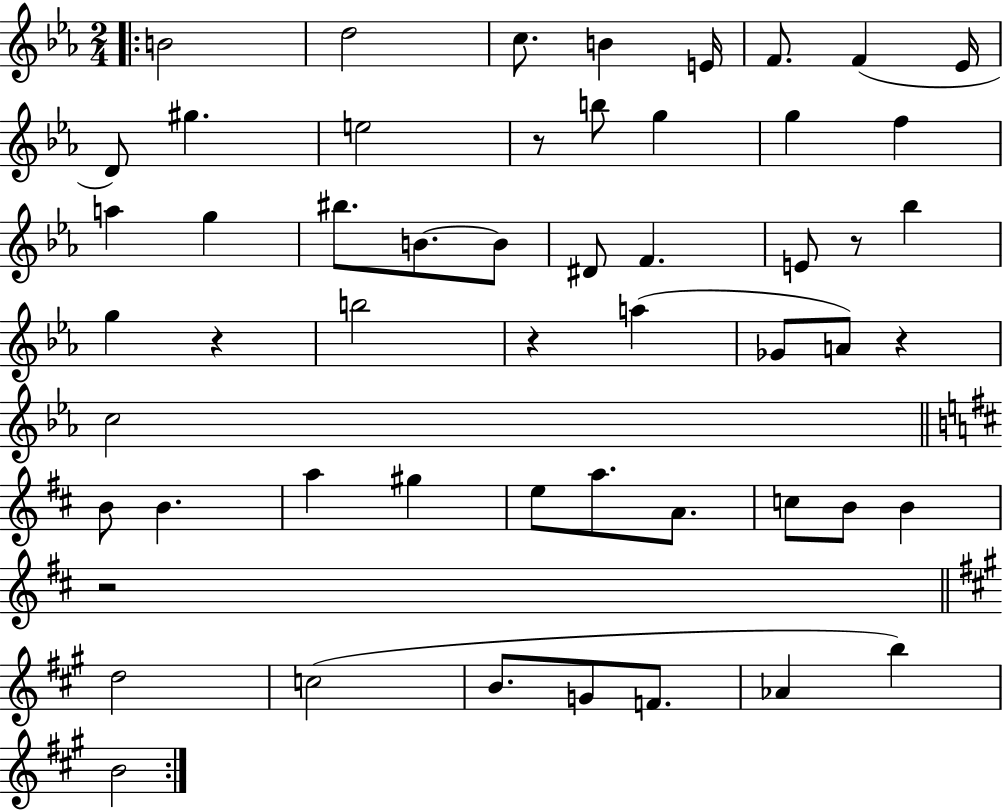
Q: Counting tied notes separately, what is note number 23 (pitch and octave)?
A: E4